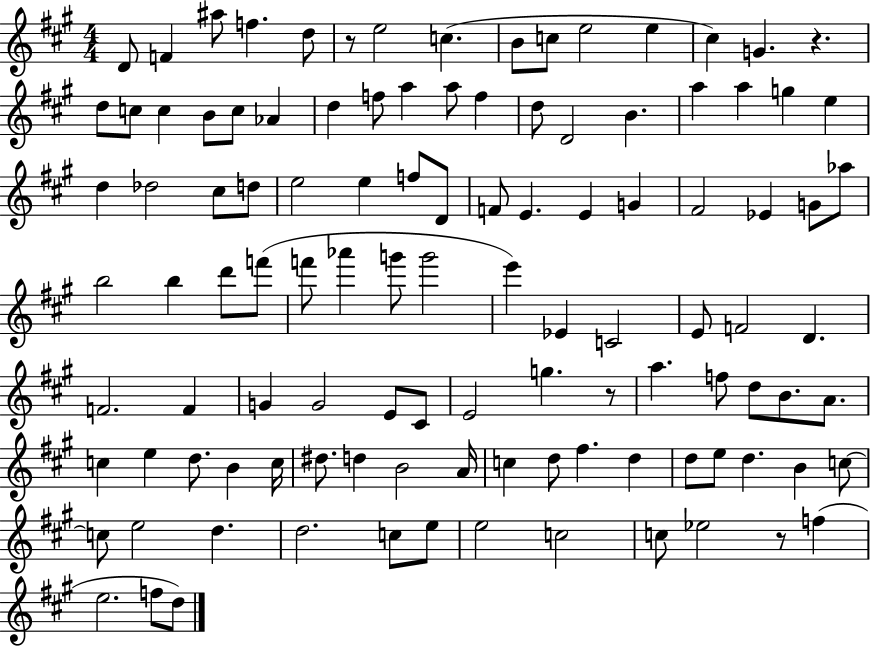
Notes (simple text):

D4/e F4/q A#5/e F5/q. D5/e R/e E5/h C5/q. B4/e C5/e E5/h E5/q C#5/q G4/q. R/q. D5/e C5/e C5/q B4/e C5/e Ab4/q D5/q F5/e A5/q A5/e F5/q D5/e D4/h B4/q. A5/q A5/q G5/q E5/q D5/q Db5/h C#5/e D5/e E5/h E5/q F5/e D4/e F4/e E4/q. E4/q G4/q F#4/h Eb4/q G4/e Ab5/e B5/h B5/q D6/e F6/e F6/e Ab6/q G6/e G6/h E6/q Eb4/q C4/h E4/e F4/h D4/q. F4/h. F4/q G4/q G4/h E4/e C#4/e E4/h G5/q. R/e A5/q. F5/e D5/e B4/e. A4/e. C5/q E5/q D5/e. B4/q C5/s D#5/e. D5/q B4/h A4/s C5/q D5/e F#5/q. D5/q D5/e E5/e D5/q. B4/q C5/e C5/e E5/h D5/q. D5/h. C5/e E5/e E5/h C5/h C5/e Eb5/h R/e F5/q E5/h. F5/e D5/e